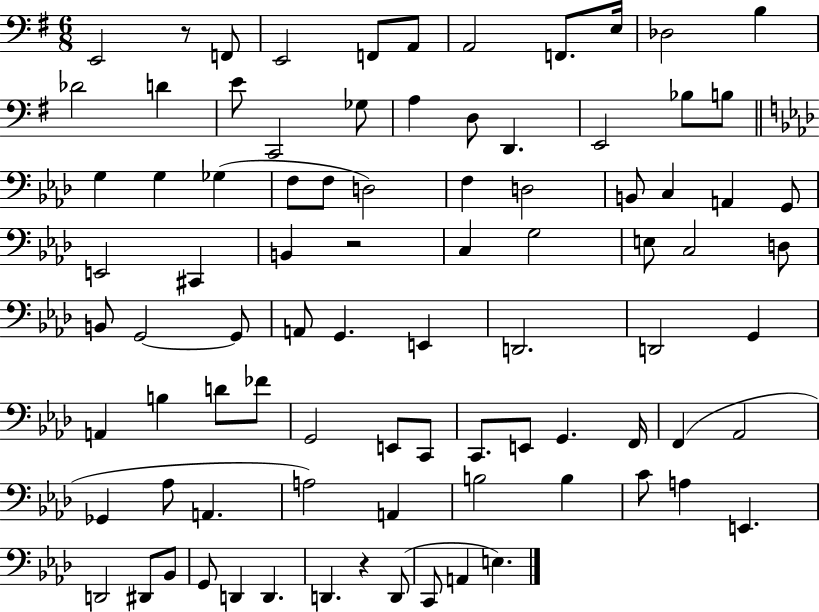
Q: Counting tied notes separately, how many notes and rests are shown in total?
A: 87